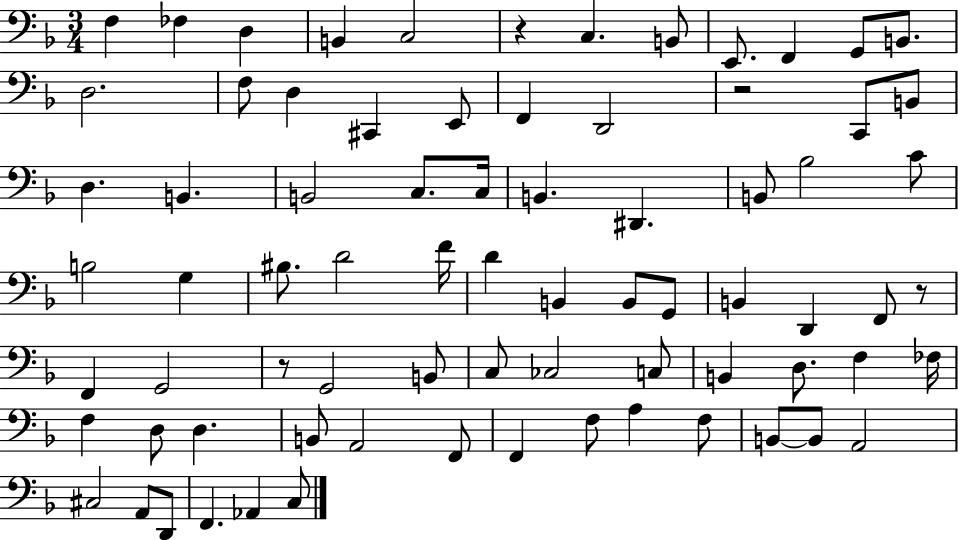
F3/q Fb3/q D3/q B2/q C3/h R/q C3/q. B2/e E2/e. F2/q G2/e B2/e. D3/h. F3/e D3/q C#2/q E2/e F2/q D2/h R/h C2/e B2/e D3/q. B2/q. B2/h C3/e. C3/s B2/q. D#2/q. B2/e Bb3/h C4/e B3/h G3/q B#3/e. D4/h F4/s D4/q B2/q B2/e G2/e B2/q D2/q F2/e R/e F2/q G2/h R/e G2/h B2/e C3/e Cb3/h C3/e B2/q D3/e. F3/q Fb3/s F3/q D3/e D3/q. B2/e A2/h F2/e F2/q F3/e A3/q F3/e B2/e B2/e A2/h C#3/h A2/e D2/e F2/q. Ab2/q C3/e